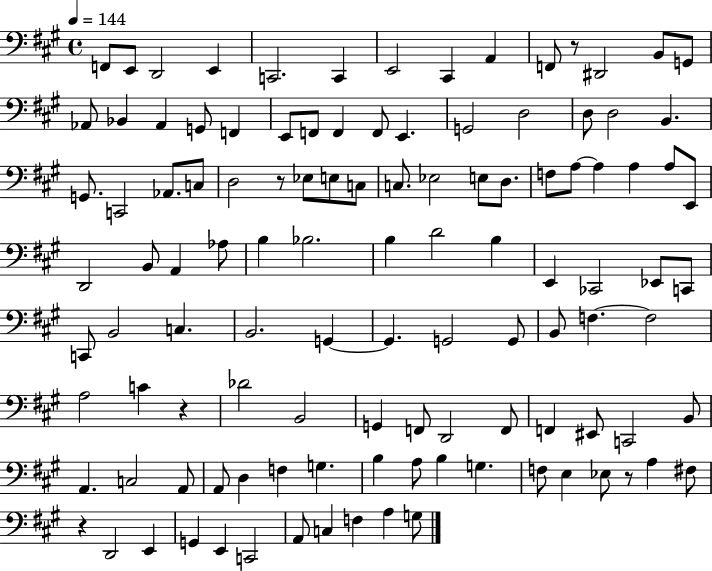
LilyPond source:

{
  \clef bass
  \time 4/4
  \defaultTimeSignature
  \key a \major
  \tempo 4 = 144
  f,8 e,8 d,2 e,4 | c,2. c,4 | e,2 cis,4 a,4 | f,8 r8 dis,2 b,8 g,8 | \break aes,8 bes,4 aes,4 g,8 f,4 | e,8 f,8 f,4 f,8 e,4. | g,2 d2 | d8 d2 b,4. | \break g,8. c,2 aes,8. c8 | d2 r8 ees8 e8 c8 | c8. ees2 e8 d8. | f8 a8~ a4 a4 a8 e,8 | \break d,2 b,8 a,4 aes8 | b4 bes2. | b4 d'2 b4 | e,4 ces,2 ees,8 c,8 | \break c,8 b,2 c4. | b,2. g,4~ | g,4. g,2 g,8 | b,8 f4.~ f2 | \break a2 c'4 r4 | des'2 b,2 | g,4 f,8 d,2 f,8 | f,4 eis,8 c,2 b,8 | \break a,4. c2 a,8 | a,8 d4 f4 g4. | b4 a8 b4 g4. | f8 e4 ees8 r8 a4 fis8 | \break r4 d,2 e,4 | g,4 e,4 c,2 | a,8 c4 f4 a4 g8 | \bar "|."
}